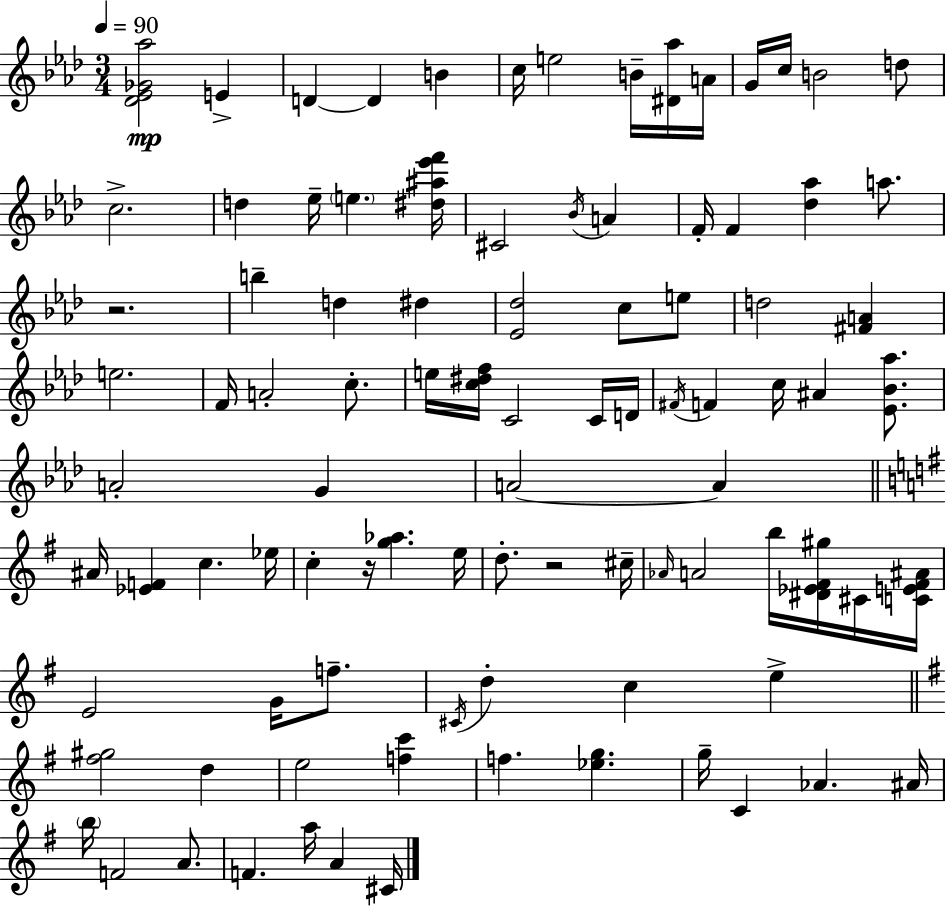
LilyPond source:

{
  \clef treble
  \numericTimeSignature
  \time 3/4
  \key f \minor
  \tempo 4 = 90
  <des' ees' ges' aes''>2\mp e'4-> | d'4~ d'4 b'4 | c''16 e''2 b'16-- <dis' aes''>16 a'16 | g'16 c''16 b'2 d''8 | \break c''2.-> | d''4 ees''16-- \parenthesize e''4. <dis'' ais'' ees''' f'''>16 | cis'2 \acciaccatura { bes'16 } a'4 | f'16-. f'4 <des'' aes''>4 a''8. | \break r2. | b''4-- d''4 dis''4 | <ees' des''>2 c''8 e''8 | d''2 <fis' a'>4 | \break e''2. | f'16 a'2-. c''8.-. | e''16 <c'' dis'' f''>16 c'2 c'16 d'16 | \acciaccatura { fis'16 } f'4 c''16 ais'4 <ees' bes' aes''>8. | \break a'2-. g'4 | a'2~ a'4 | \bar "||" \break \key e \minor ais'16 <ees' f'>4 c''4. ees''16 | c''4-. r16 <g'' aes''>4. e''16 | d''8.-. r2 cis''16-- | \grace { aes'16 } a'2 b''16 <dis' ees' fis' gis''>16 cis'16 <c' e' fis' ais'>16 | \break e'2 g'16 f''8.-- | \acciaccatura { cis'16 } d''4-. c''4 e''4-> | \bar "||" \break \key g \major <fis'' gis''>2 d''4 | e''2 <f'' c'''>4 | f''4. <ees'' g''>4. | g''16-- c'4 aes'4. ais'16 | \break \parenthesize b''16 f'2 a'8. | f'4. a''16 a'4 cis'16 | \bar "|."
}